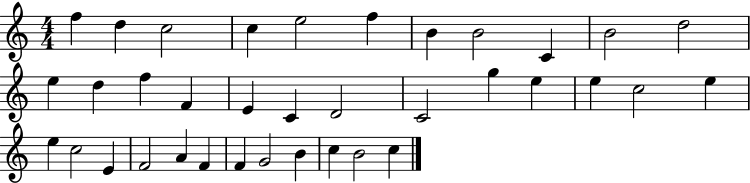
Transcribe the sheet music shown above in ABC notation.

X:1
T:
M:4/4
L:1/8
K:C
f2 d2 c4 | c2 e4 f2 | B2 B4 C2 | B4 d4 |
e2 d2 f2 F2 | E2 C2 D4 | C4 g2 e2 | e2 c4 e2 |
e2 c4 E2 | F4 A2 F2 | F2 G4 B2 | c2 B4 c2 |]